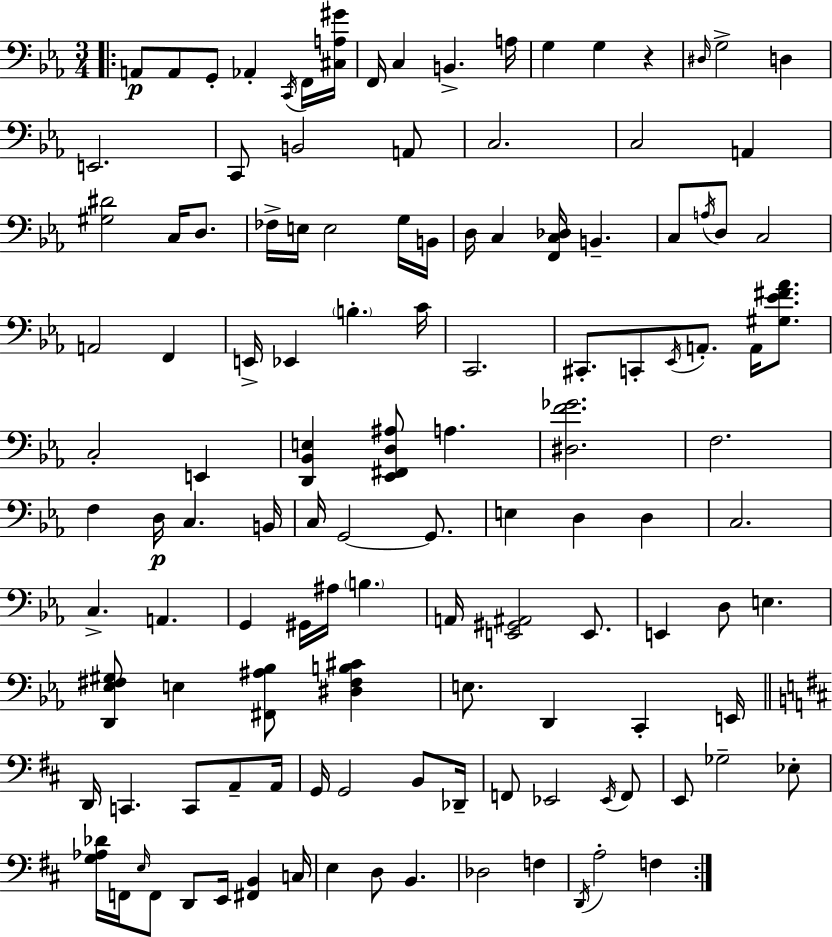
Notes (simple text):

A2/e A2/e G2/e Ab2/q {C2/s} F2/s [C#3,A3,G#4]/s F2/s C3/q B2/q. A3/s G3/q G3/q R/q {D#3/s} G3/h D3/q E2/h. C2/e B2/h A2/e C3/h. C3/h A2/q [G#3,D#4]/h C3/s D3/e. Fb3/s E3/s E3/h G3/s B2/s D3/s C3/q [F2,C3,Db3]/s B2/q. C3/e {A3/s} D3/e C3/h A2/h F2/q E2/s Eb2/q B3/q. C4/s C2/h. C#2/e. C2/e {Eb2/s} A2/e. A2/s [G#3,Eb4,F#4,Ab4]/e. C3/h E2/q [D2,Bb2,E3]/q [Eb2,F#2,D3,A#3]/e A3/q. [D#3,F4,Gb4]/h. F3/h. F3/q D3/s C3/q. B2/s C3/s G2/h G2/e. E3/q D3/q D3/q C3/h. C3/q. A2/q. G2/q G#2/s A#3/s B3/q. A2/s [E2,G#2,A#2]/h E2/e. E2/q D3/e E3/q. [D2,Eb3,F#3,G#3]/e E3/q [F#2,A#3,Bb3]/e [D#3,F#3,B3,C#4]/q E3/e. D2/q C2/q E2/s D2/s C2/q. C2/e A2/e A2/s G2/s G2/h B2/e Db2/s F2/e Eb2/h {Eb2/s} F2/e E2/e Gb3/h Eb3/e [G3,Ab3,Db4]/s F2/s {E3/s} F2/e D2/e E2/s [F#2,B2]/q C3/s E3/q D3/e B2/q. Db3/h F3/q {D2/s} A3/h F3/q